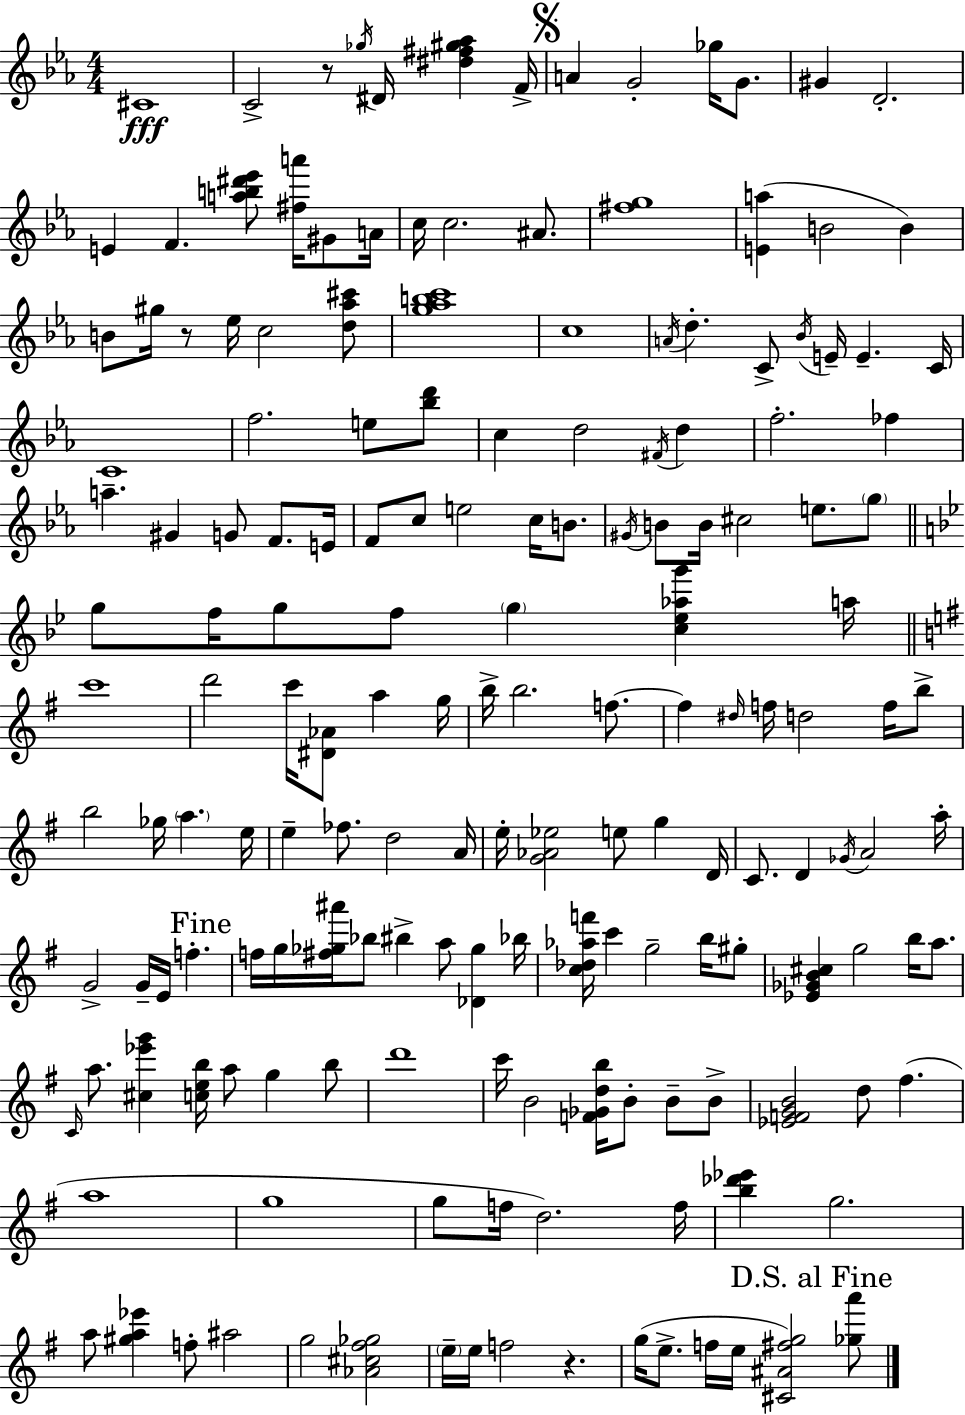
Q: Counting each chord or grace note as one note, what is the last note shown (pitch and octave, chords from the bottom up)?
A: [Gb5,A6]